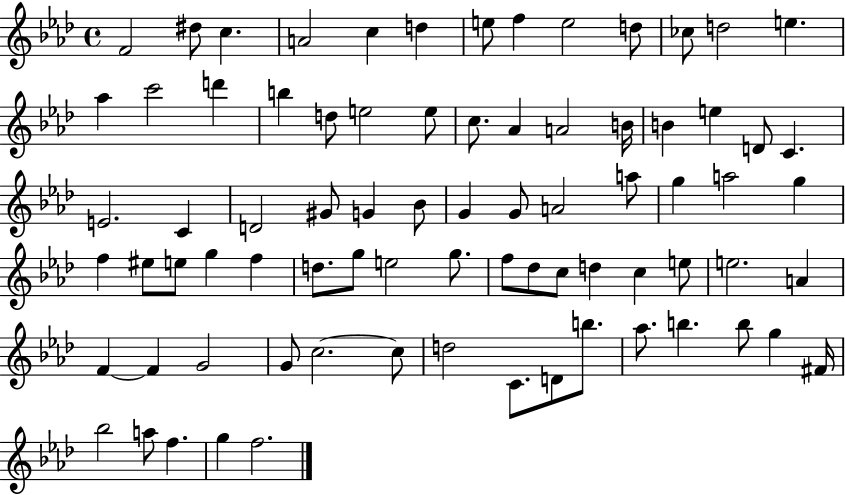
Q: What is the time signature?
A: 4/4